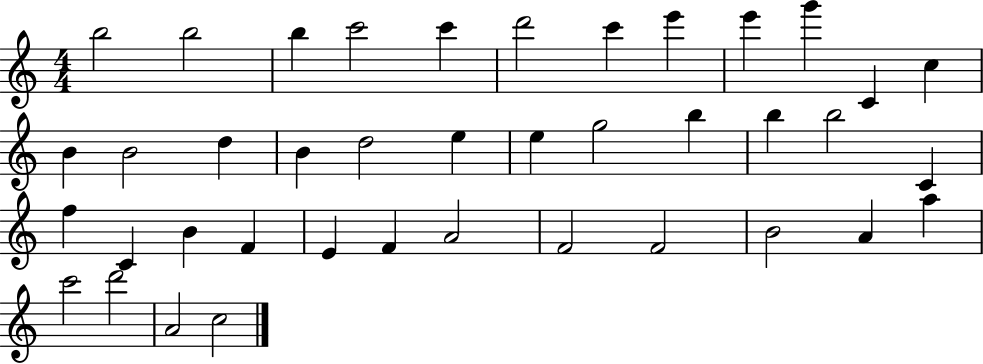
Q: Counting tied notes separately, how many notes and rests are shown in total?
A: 40